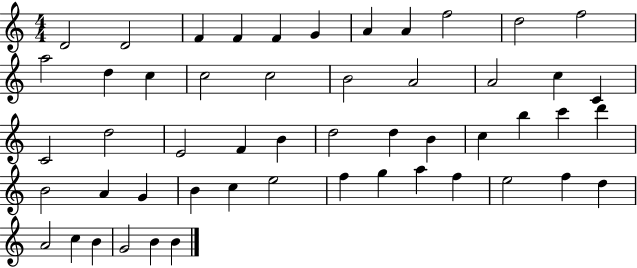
D4/h D4/h F4/q F4/q F4/q G4/q A4/q A4/q F5/h D5/h F5/h A5/h D5/q C5/q C5/h C5/h B4/h A4/h A4/h C5/q C4/q C4/h D5/h E4/h F4/q B4/q D5/h D5/q B4/q C5/q B5/q C6/q D6/q B4/h A4/q G4/q B4/q C5/q E5/h F5/q G5/q A5/q F5/q E5/h F5/q D5/q A4/h C5/q B4/q G4/h B4/q B4/q